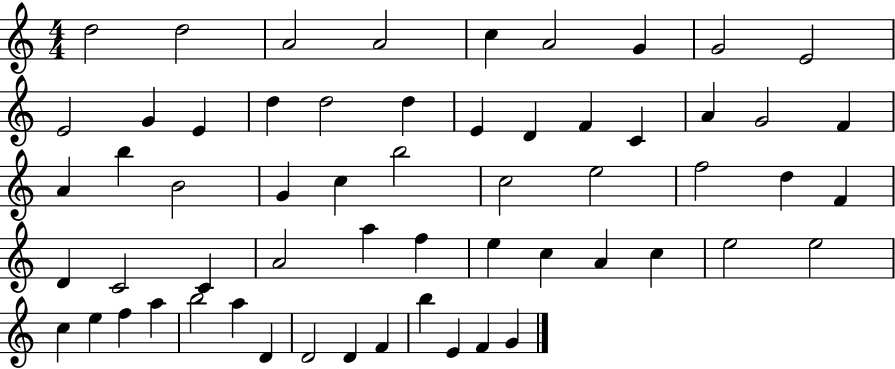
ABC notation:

X:1
T:
M:4/4
L:1/8
K:C
d4 d4 | A4 A4 | c2 A4 G2 | G4 E4 |
E4 G2 E2 | d2 d4 d2 | E2 D2 F2 C2 | A2 G4 F2 |
A2 b2 B4 | G2 c2 b4 | c4 e4 | f4 d2 F2 |
D2 C4 C2 | A4 a2 f2 | e2 c2 A2 c2 | e4 e4 |
c2 e2 f2 a2 | b4 a2 D2 | D4 D2 F2 | b2 E2 F2 G2 |]